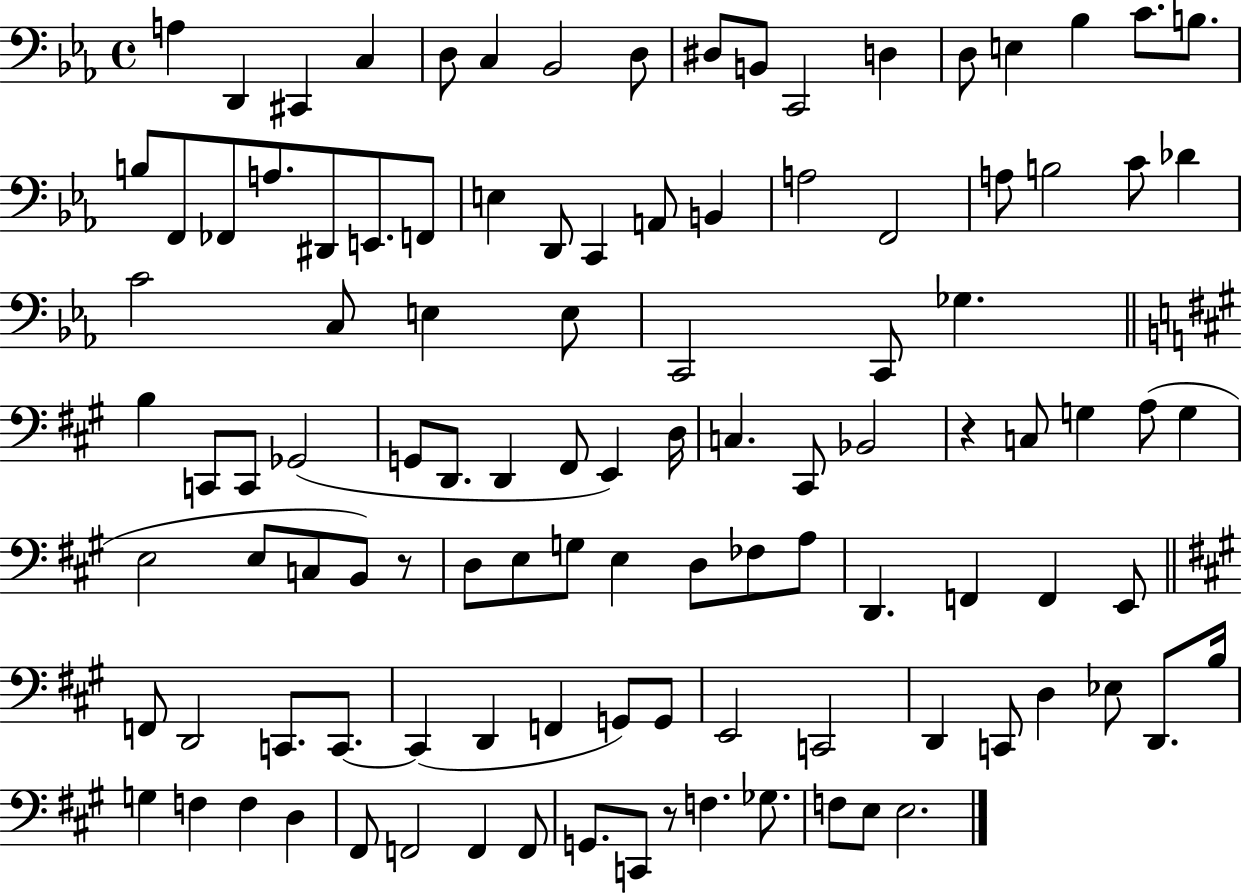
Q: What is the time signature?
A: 4/4